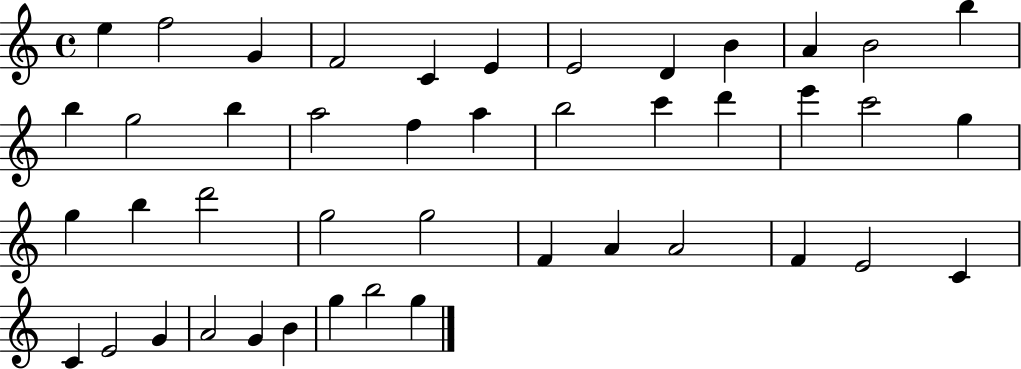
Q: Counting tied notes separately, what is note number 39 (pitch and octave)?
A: A4